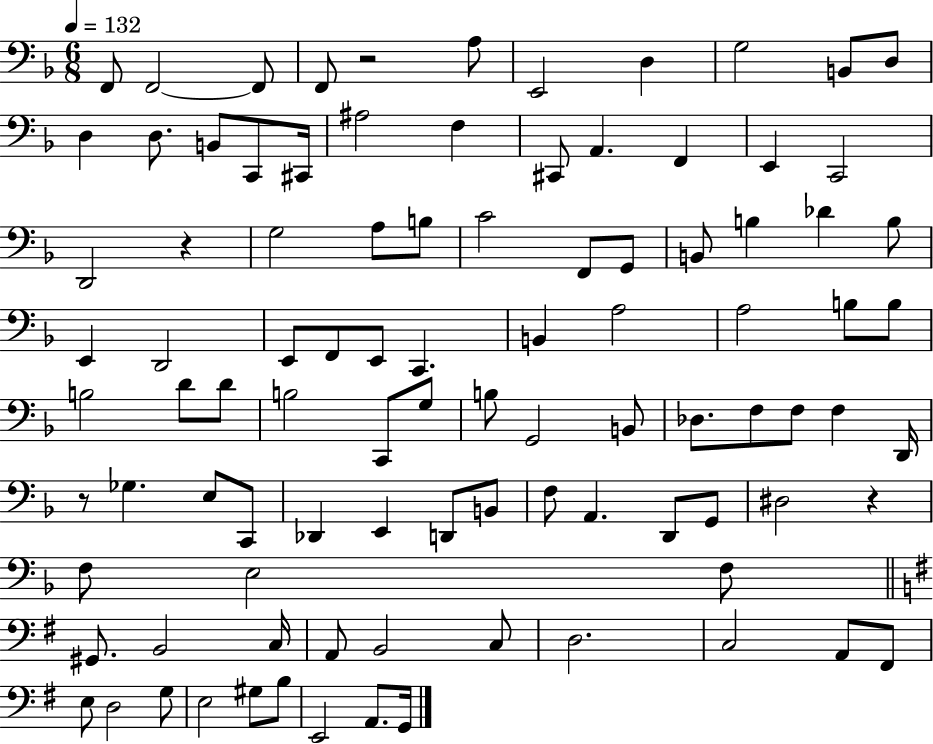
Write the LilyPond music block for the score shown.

{
  \clef bass
  \numericTimeSignature
  \time 6/8
  \key f \major
  \tempo 4 = 132
  f,8 f,2~ f,8 | f,8 r2 a8 | e,2 d4 | g2 b,8 d8 | \break d4 d8. b,8 c,8 cis,16 | ais2 f4 | cis,8 a,4. f,4 | e,4 c,2 | \break d,2 r4 | g2 a8 b8 | c'2 f,8 g,8 | b,8 b4 des'4 b8 | \break e,4 d,2 | e,8 f,8 e,8 c,4. | b,4 a2 | a2 b8 b8 | \break b2 d'8 d'8 | b2 c,8 g8 | b8 g,2 b,8 | des8. f8 f8 f4 d,16 | \break r8 ges4. e8 c,8 | des,4 e,4 d,8 b,8 | f8 a,4. d,8 g,8 | dis2 r4 | \break f8 e2 f8 | \bar "||" \break \key g \major gis,8. b,2 c16 | a,8 b,2 c8 | d2. | c2 a,8 fis,8 | \break e8 d2 g8 | e2 gis8 b8 | e,2 a,8. g,16 | \bar "|."
}